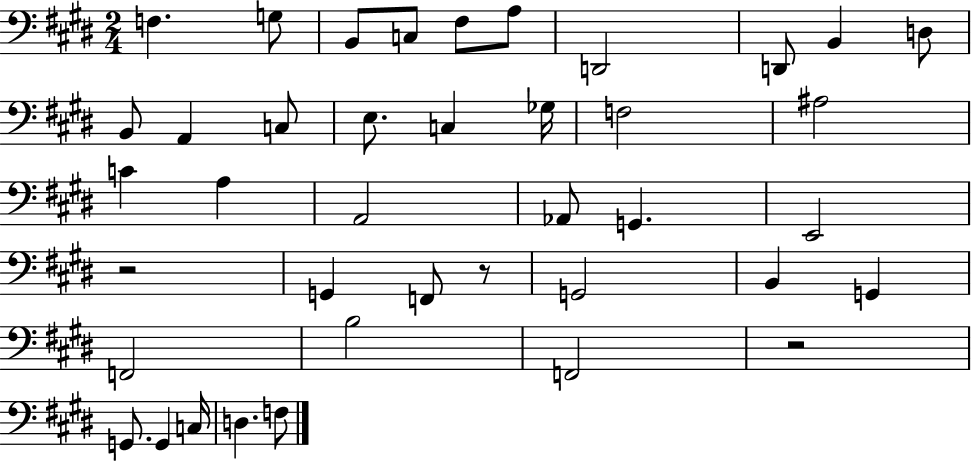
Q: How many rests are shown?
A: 3